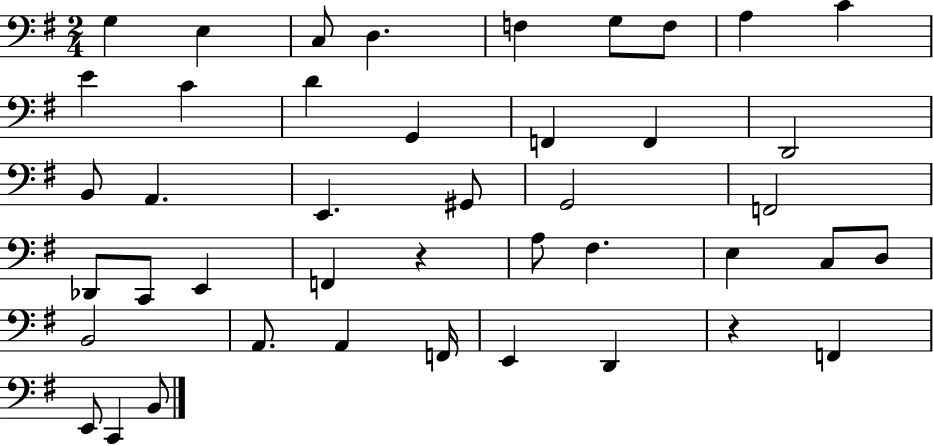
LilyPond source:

{
  \clef bass
  \numericTimeSignature
  \time 2/4
  \key g \major
  g4 e4 | c8 d4. | f4 g8 f8 | a4 c'4 | \break e'4 c'4 | d'4 g,4 | f,4 f,4 | d,2 | \break b,8 a,4. | e,4. gis,8 | g,2 | f,2 | \break des,8 c,8 e,4 | f,4 r4 | a8 fis4. | e4 c8 d8 | \break b,2 | a,8. a,4 f,16 | e,4 d,4 | r4 f,4 | \break e,8 c,4 b,8 | \bar "|."
}